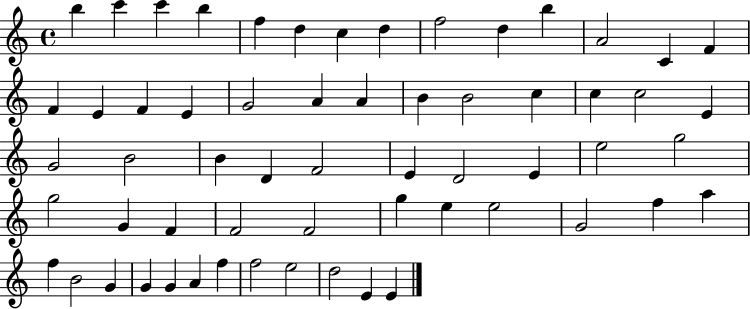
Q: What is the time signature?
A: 4/4